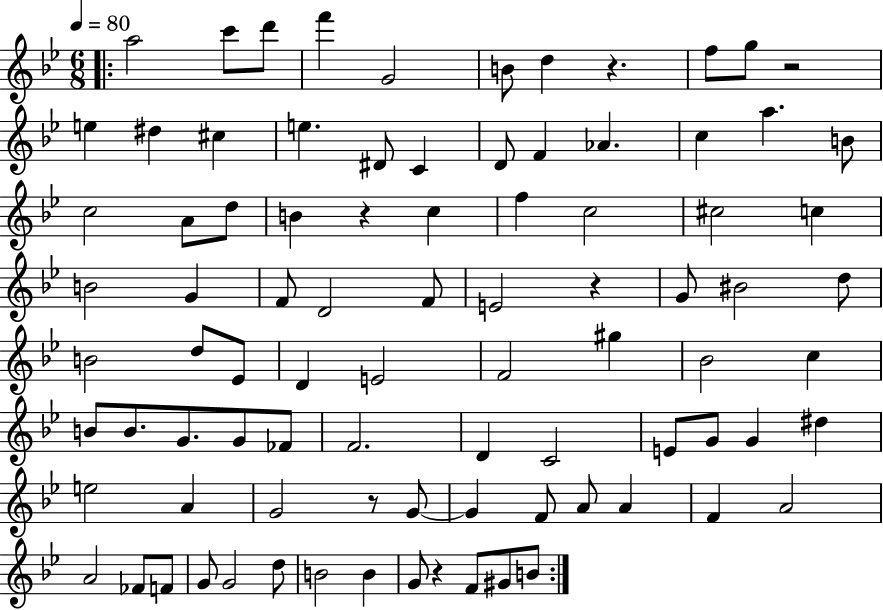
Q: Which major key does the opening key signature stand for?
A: Bb major